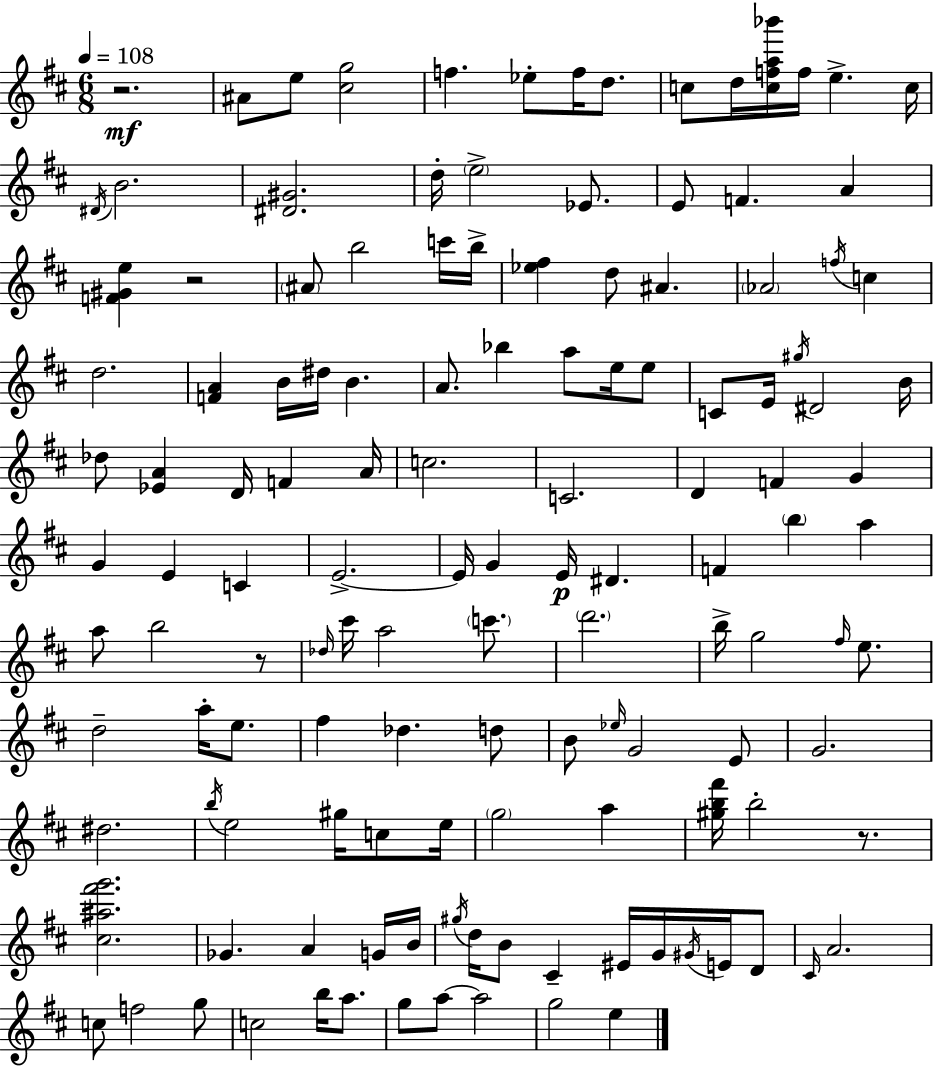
R/h. A#4/e E5/e [C#5,G5]/h F5/q. Eb5/e F5/s D5/e. C5/e D5/s [C5,F5,A5,Bb6]/s F5/s E5/q. C5/s {D#4/s} B4/h. [D#4,G#4]/h. D5/s E5/h Eb4/e. E4/e F4/q. A4/q [F4,G#4,E5]/q R/h A#4/e B5/h C6/s B5/s [Eb5,F#5]/q D5/e A#4/q. Ab4/h {F5/s} C5/q D5/h. [F4,A4]/q B4/s D#5/s B4/q. A4/e. Bb5/q A5/e E5/s E5/e C4/e E4/s {G#5/s} D#4/h B4/s Db5/e [Eb4,A4]/q D4/s F4/q A4/s C5/h. C4/h. D4/q F4/q G4/q G4/q E4/q C4/q E4/h. E4/s G4/q E4/s D#4/q. F4/q B5/q A5/q A5/e B5/h R/e {Db5/s} C#6/s A5/h C6/e. D6/h. B5/s G5/h {F#5/s} E5/e. D5/h A5/s E5/e. F#5/q Db5/q. D5/e B4/e {Eb5/s} G4/h E4/e G4/h. D#5/h. {B5/s} E5/h G#5/s C5/e E5/s G5/h A5/q [G#5,B5,F#6]/s B5/h R/e. [C#5,A#5,F#6,G6]/h. Gb4/q. A4/q G4/s B4/s {G#5/s} D5/s B4/e C#4/q E#4/s G4/s {G#4/s} E4/s D4/e {C#4/s} A4/h. C5/e F5/h G5/e C5/h B5/s A5/e. G5/e A5/e A5/h G5/h E5/q